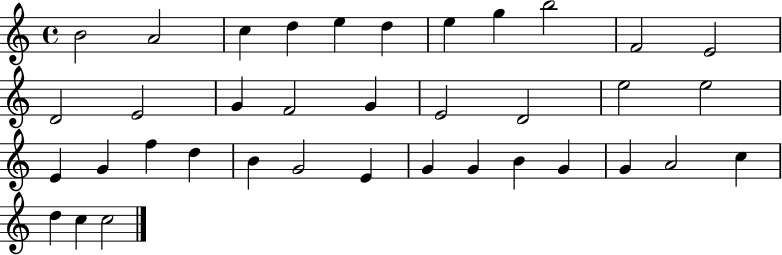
B4/h A4/h C5/q D5/q E5/q D5/q E5/q G5/q B5/h F4/h E4/h D4/h E4/h G4/q F4/h G4/q E4/h D4/h E5/h E5/h E4/q G4/q F5/q D5/q B4/q G4/h E4/q G4/q G4/q B4/q G4/q G4/q A4/h C5/q D5/q C5/q C5/h